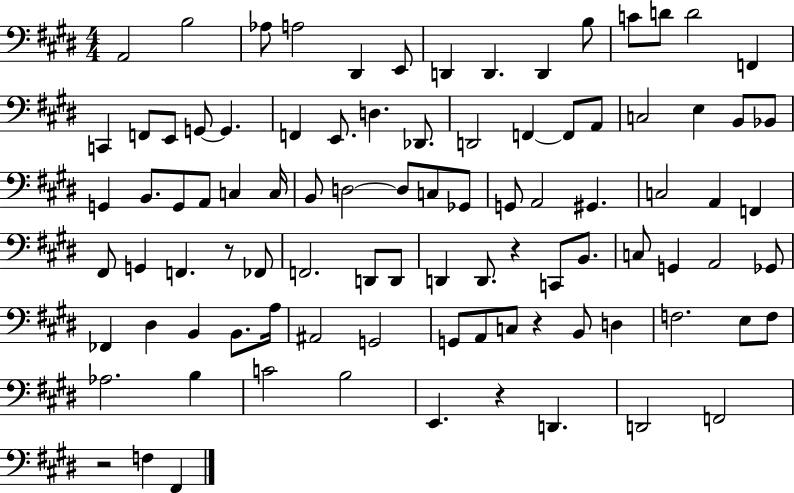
{
  \clef bass
  \numericTimeSignature
  \time 4/4
  \key e \major
  a,2 b2 | aes8 a2 dis,4 e,8 | d,4 d,4. d,4 b8 | c'8 d'8 d'2 f,4 | \break c,4 f,8 e,8 g,8~ g,4. | f,4 e,8. d4. des,8. | d,2 f,4~ f,8 a,8 | c2 e4 b,8 bes,8 | \break g,4 b,8. g,8 a,8 c4 c16 | b,8 d2~ d8 c8 ges,8 | g,8 a,2 gis,4. | c2 a,4 f,4 | \break fis,8 g,4 f,4. r8 fes,8 | f,2. d,8 d,8 | d,4 d,8. r4 c,8 b,8. | c8 g,4 a,2 ges,8 | \break fes,4 dis4 b,4 b,8. a16 | ais,2 g,2 | g,8 a,8 c8 r4 b,8 d4 | f2. e8 f8 | \break aes2. b4 | c'2 b2 | e,4. r4 d,4. | d,2 f,2 | \break r2 f4 fis,4 | \bar "|."
}